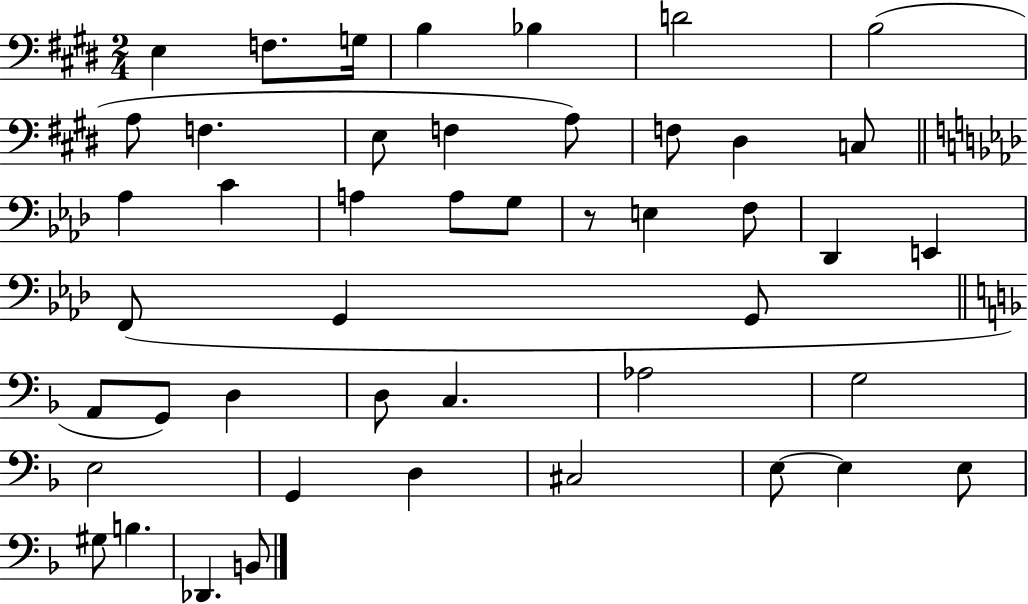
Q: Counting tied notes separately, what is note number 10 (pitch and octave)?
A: E3